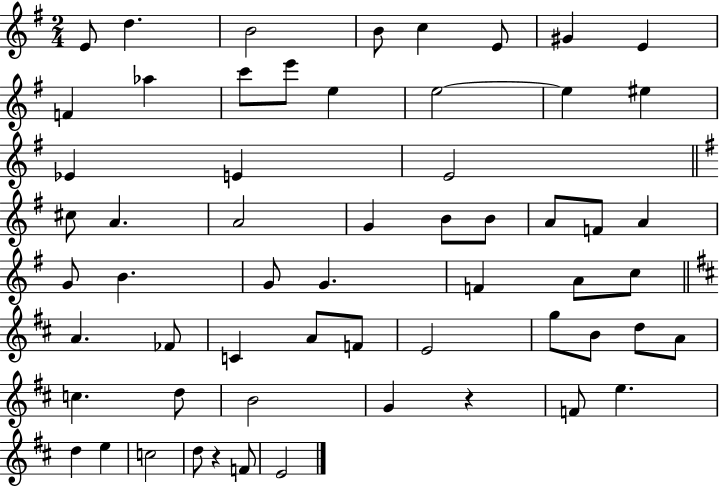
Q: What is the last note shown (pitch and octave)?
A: E4